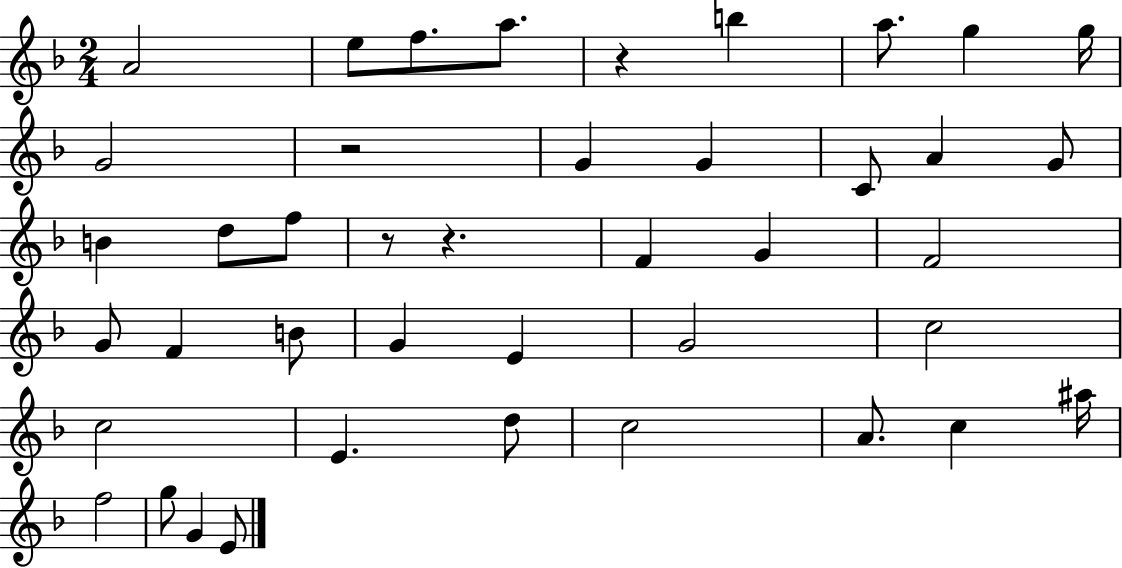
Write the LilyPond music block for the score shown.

{
  \clef treble
  \numericTimeSignature
  \time 2/4
  \key f \major
  a'2 | e''8 f''8. a''8. | r4 b''4 | a''8. g''4 g''16 | \break g'2 | r2 | g'4 g'4 | c'8 a'4 g'8 | \break b'4 d''8 f''8 | r8 r4. | f'4 g'4 | f'2 | \break g'8 f'4 b'8 | g'4 e'4 | g'2 | c''2 | \break c''2 | e'4. d''8 | c''2 | a'8. c''4 ais''16 | \break f''2 | g''8 g'4 e'8 | \bar "|."
}